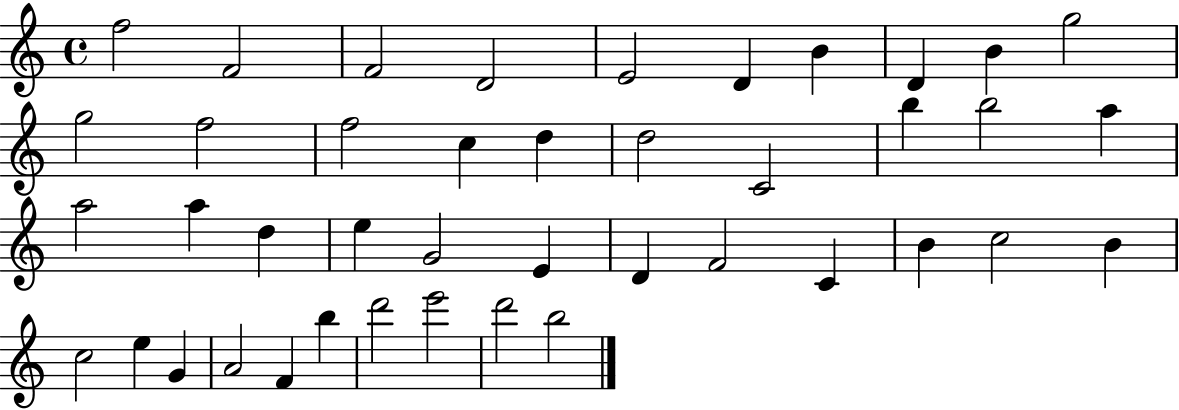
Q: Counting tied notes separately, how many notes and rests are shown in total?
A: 42